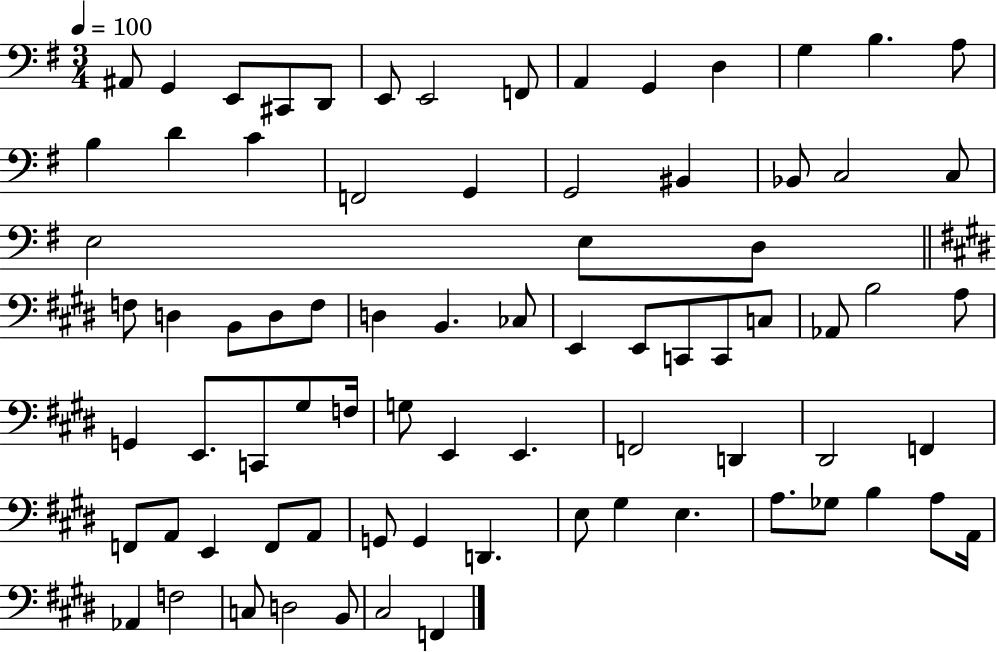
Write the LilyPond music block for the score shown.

{
  \clef bass
  \numericTimeSignature
  \time 3/4
  \key g \major
  \tempo 4 = 100
  ais,8 g,4 e,8 cis,8 d,8 | e,8 e,2 f,8 | a,4 g,4 d4 | g4 b4. a8 | \break b4 d'4 c'4 | f,2 g,4 | g,2 bis,4 | bes,8 c2 c8 | \break e2 e8 d8 | \bar "||" \break \key e \major f8 d4 b,8 d8 f8 | d4 b,4. ces8 | e,4 e,8 c,8 c,8 c8 | aes,8 b2 a8 | \break g,4 e,8. c,8 gis8 f16 | g8 e,4 e,4. | f,2 d,4 | dis,2 f,4 | \break f,8 a,8 e,4 f,8 a,8 | g,8 g,4 d,4. | e8 gis4 e4. | a8. ges8 b4 a8 a,16 | \break aes,4 f2 | c8 d2 b,8 | cis2 f,4 | \bar "|."
}